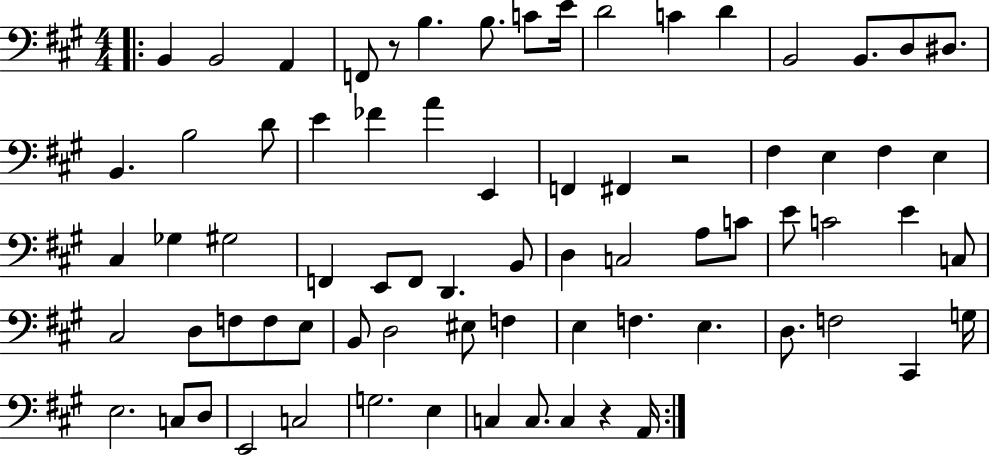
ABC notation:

X:1
T:
M:4/4
L:1/8
K:A clef=bass
|: B,,2 B,,4 A,,2 | =F,, z B,3 B,3/2 =C E/2 | D4 =C2 D2 | B,,4 B,,3/2 D, ^D,3/2 |
B,,3 B,4 D | E2 _F2 A2 E,,2 | =F,,2 ^F,,2 z4 | F,2 E,2 F,2 E,2 |
C,2 _G,2 ^G,4 | =F,,2 E,, =F,, D,,3 B,, | D,2 =C,4 A, =C | E =C4 E2 =C, |
C,4 D, =F, =F, E, | B,, D,4 ^E, =F,2 | E,2 =F,3 E,3 | D,3/2 =F,4 C,,2 =G,/2 |
E,6 =C, D, | E,,4 =C,4 | =G,6 E,2 | =C,2 =C,3/2 =C,2 z2 A,,/2 :|